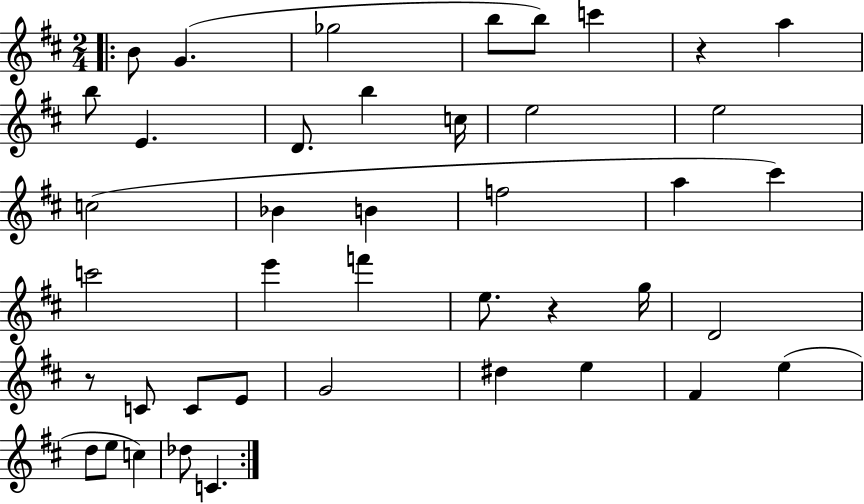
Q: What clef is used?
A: treble